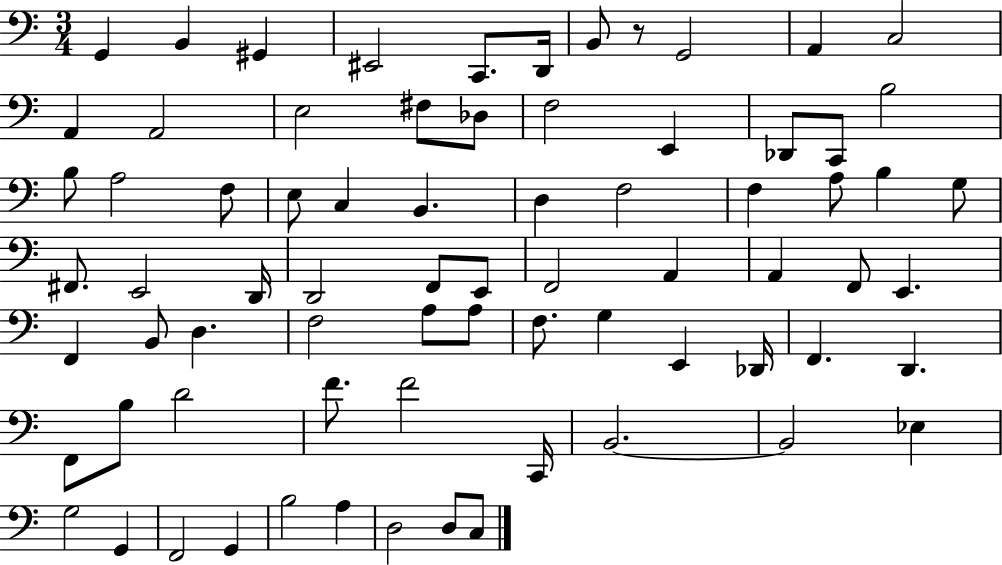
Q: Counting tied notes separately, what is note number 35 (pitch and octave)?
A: D2